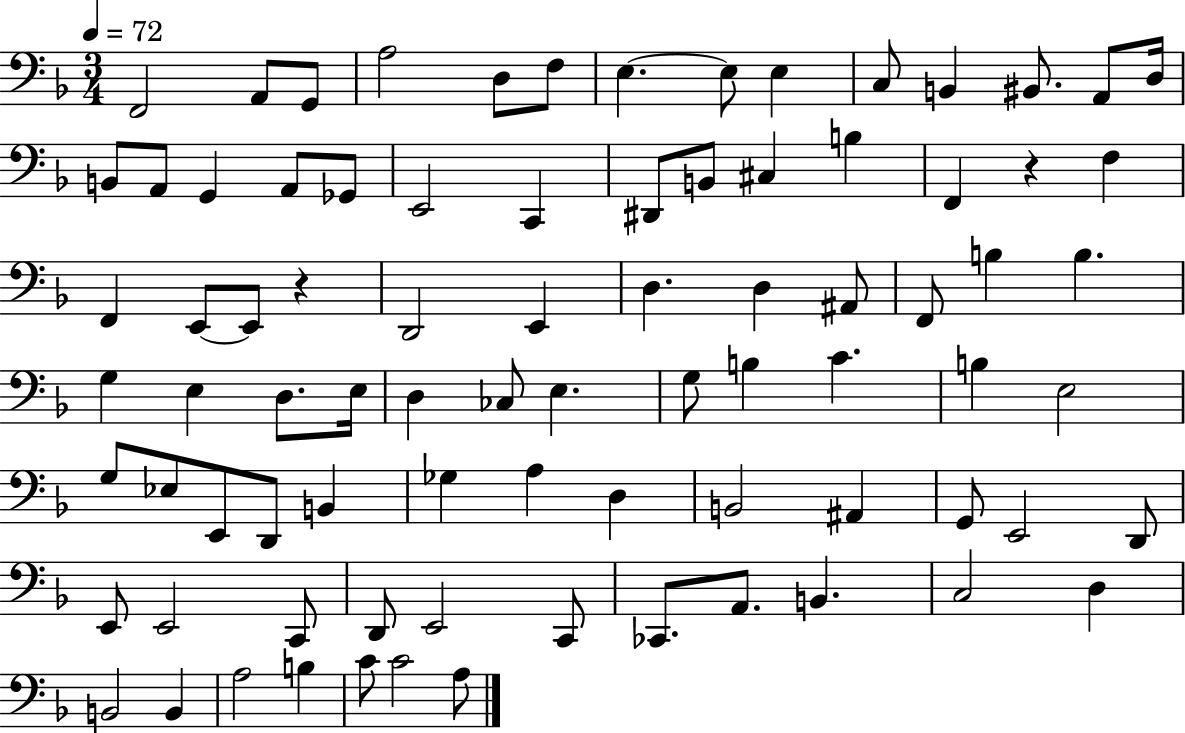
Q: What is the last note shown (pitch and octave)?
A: A3